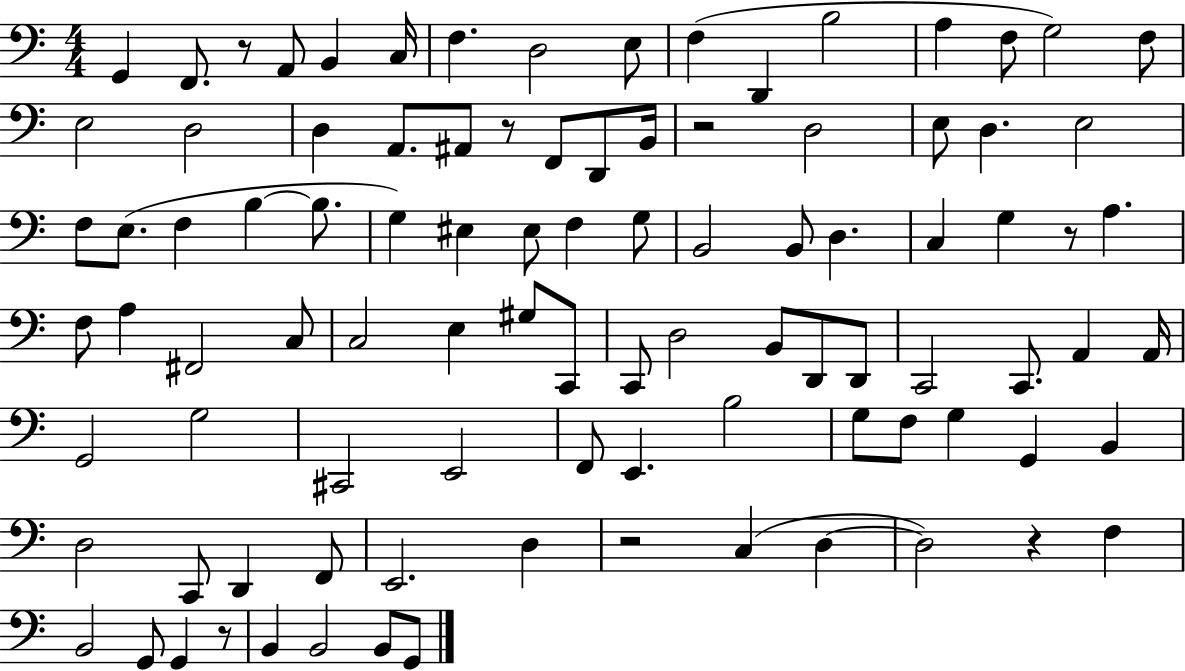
{
  \clef bass
  \numericTimeSignature
  \time 4/4
  \key c \major
  g,4 f,8. r8 a,8 b,4 c16 | f4. d2 e8 | f4( d,4 b2 | a4 f8 g2) f8 | \break e2 d2 | d4 a,8. ais,8 r8 f,8 d,8 b,16 | r2 d2 | e8 d4. e2 | \break f8 e8.( f4 b4~ b8. | g4) eis4 eis8 f4 g8 | b,2 b,8 d4. | c4 g4 r8 a4. | \break f8 a4 fis,2 c8 | c2 e4 gis8 c,8 | c,8 d2 b,8 d,8 d,8 | c,2 c,8. a,4 a,16 | \break g,2 g2 | cis,2 e,2 | f,8 e,4. b2 | g8 f8 g4 g,4 b,4 | \break d2 c,8 d,4 f,8 | e,2. d4 | r2 c4( d4~ | d2) r4 f4 | \break b,2 g,8 g,4 r8 | b,4 b,2 b,8 g,8 | \bar "|."
}